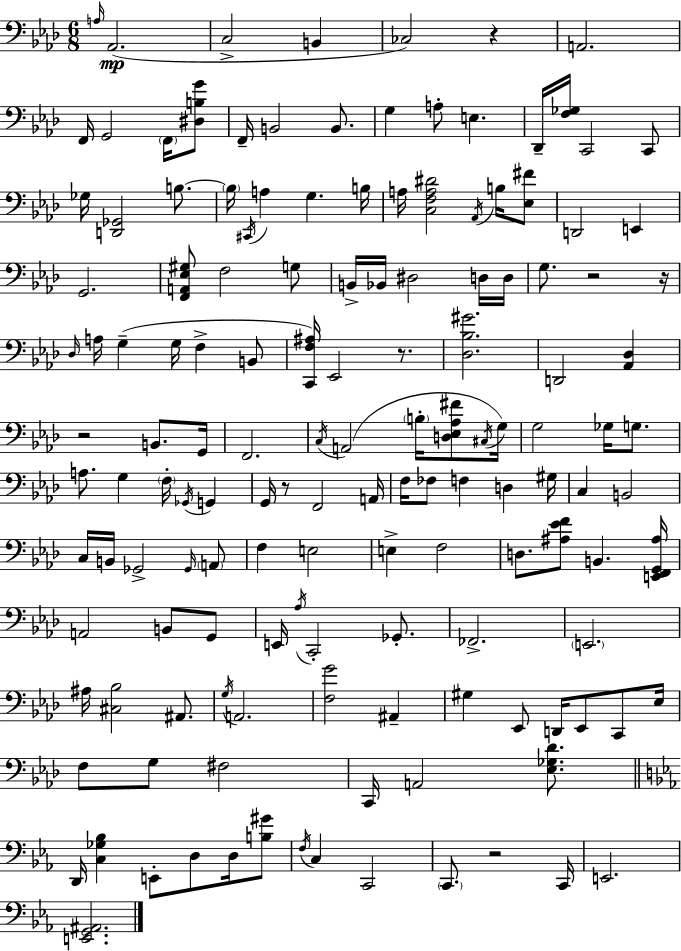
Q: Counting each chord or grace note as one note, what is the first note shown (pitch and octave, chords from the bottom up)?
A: A3